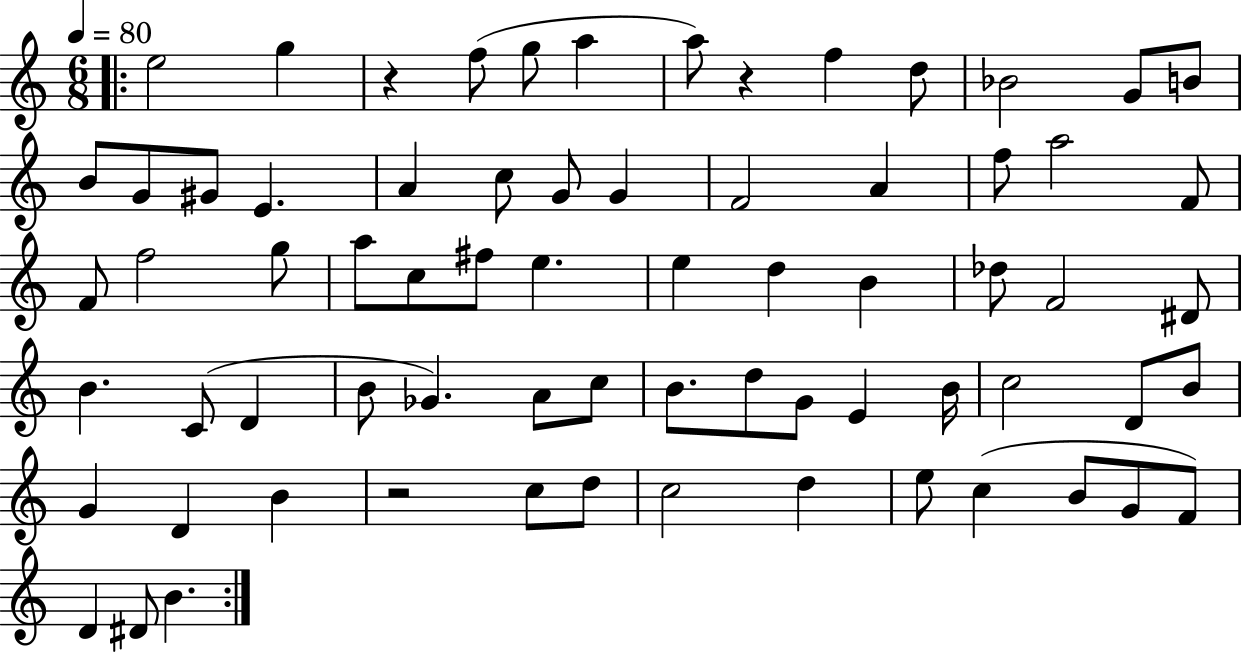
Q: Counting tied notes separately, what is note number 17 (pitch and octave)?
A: C5